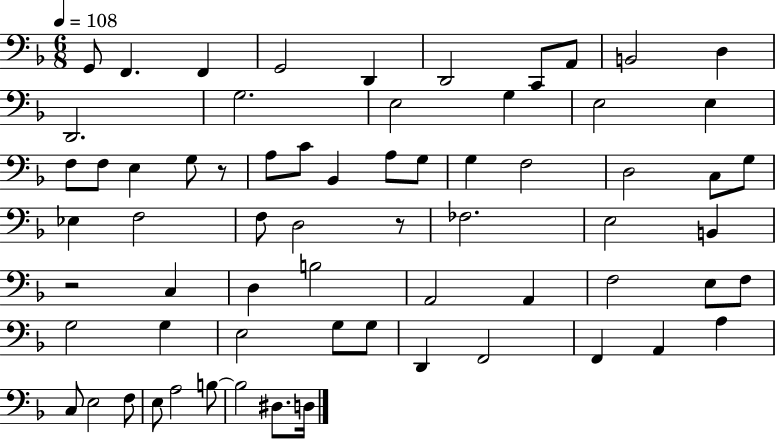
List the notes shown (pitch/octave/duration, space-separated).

G2/e F2/q. F2/q G2/h D2/q D2/h C2/e A2/e B2/h D3/q D2/h. G3/h. E3/h G3/q E3/h E3/q F3/e F3/e E3/q G3/e R/e A3/e C4/e Bb2/q A3/e G3/e G3/q F3/h D3/h C3/e G3/e Eb3/q F3/h F3/e D3/h R/e Fb3/h. E3/h B2/q R/h C3/q D3/q B3/h A2/h A2/q F3/h E3/e F3/e G3/h G3/q E3/h G3/e G3/e D2/q F2/h F2/q A2/q A3/q C3/e E3/h F3/e E3/e A3/h B3/e B3/h D#3/e. D3/s